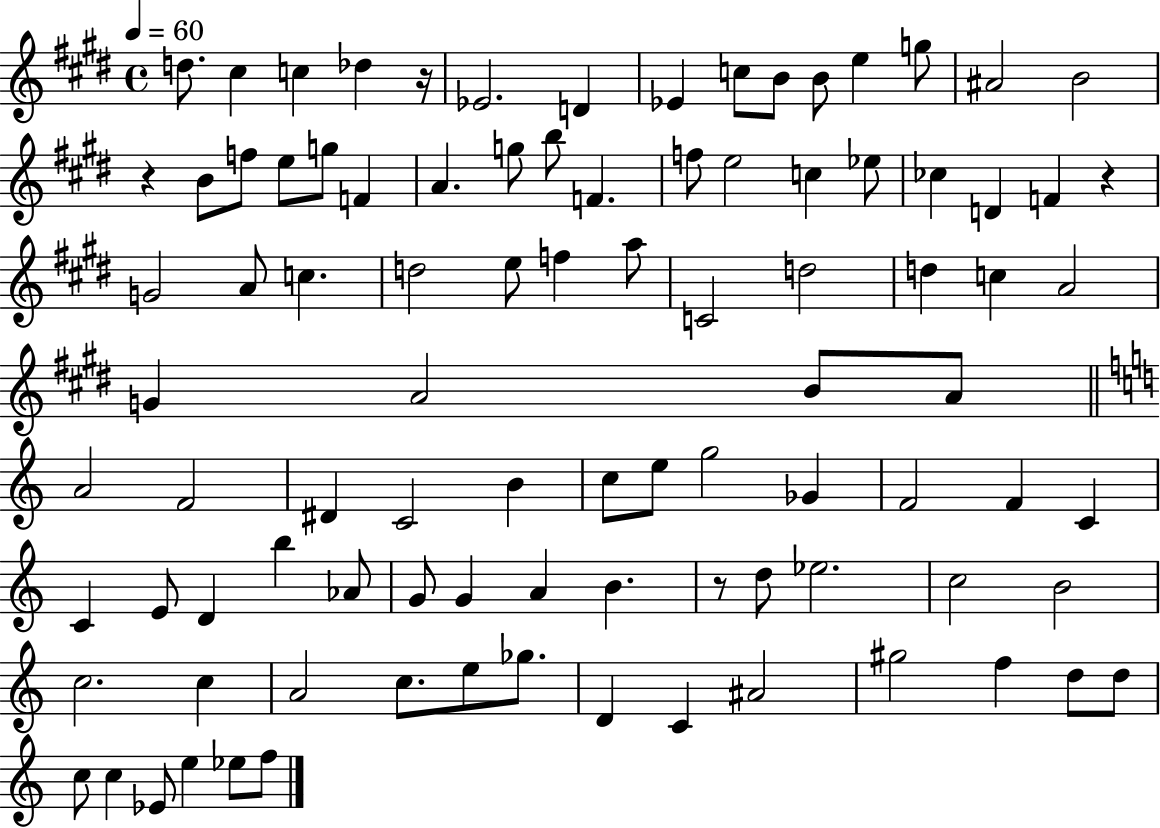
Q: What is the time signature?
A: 4/4